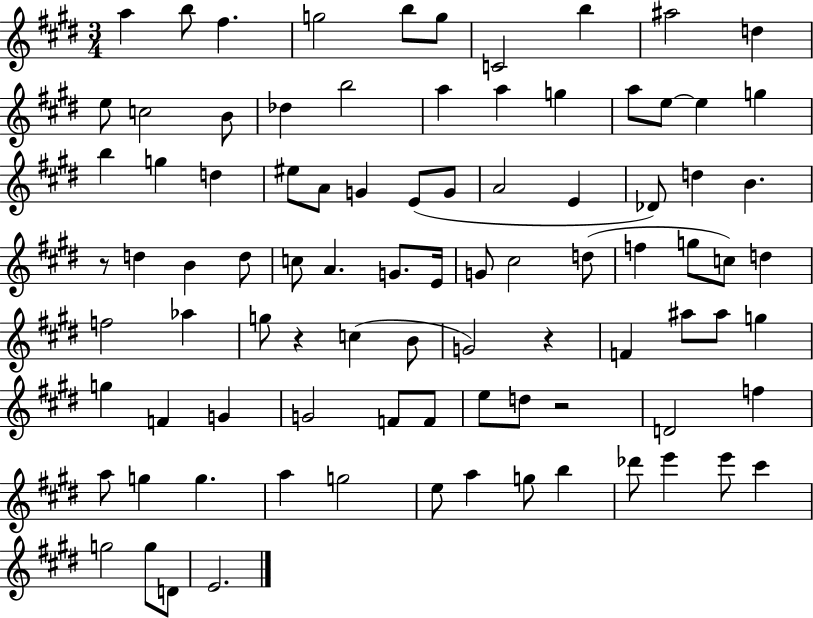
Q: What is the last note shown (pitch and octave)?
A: E4